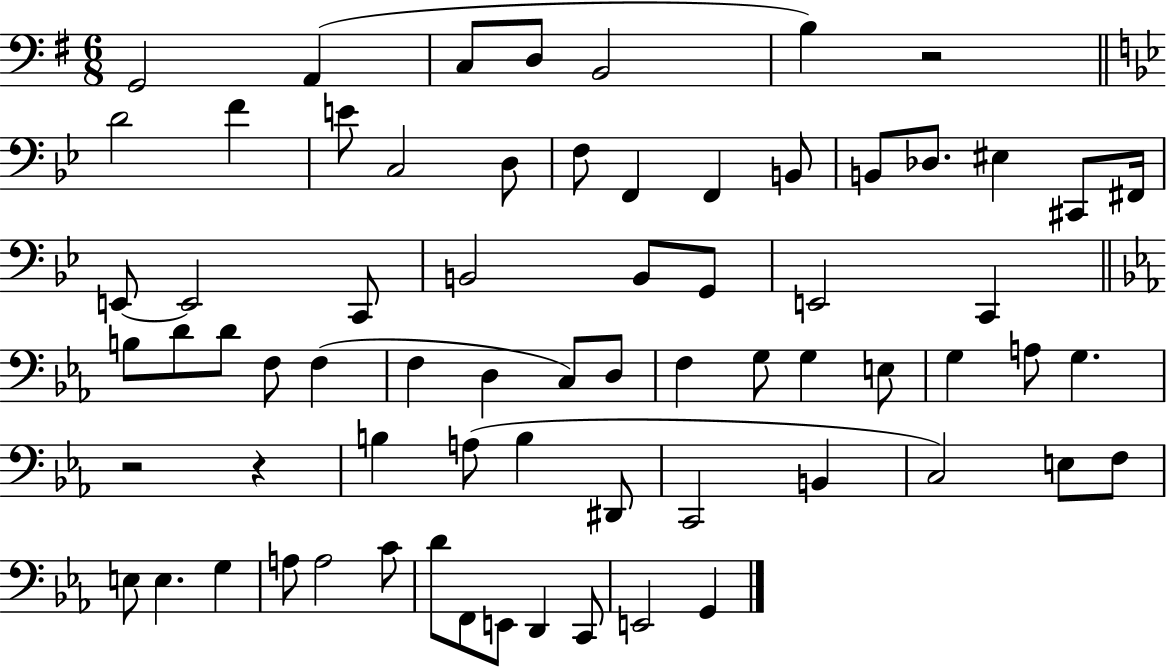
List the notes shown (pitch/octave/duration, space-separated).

G2/h A2/q C3/e D3/e B2/h B3/q R/h D4/h F4/q E4/e C3/h D3/e F3/e F2/q F2/q B2/e B2/e Db3/e. E#3/q C#2/e F#2/s E2/e E2/h C2/e B2/h B2/e G2/e E2/h C2/q B3/e D4/e D4/e F3/e F3/q F3/q D3/q C3/e D3/e F3/q G3/e G3/q E3/e G3/q A3/e G3/q. R/h R/q B3/q A3/e B3/q D#2/e C2/h B2/q C3/h E3/e F3/e E3/e E3/q. G3/q A3/e A3/h C4/e D4/e F2/e E2/e D2/q C2/e E2/h G2/q